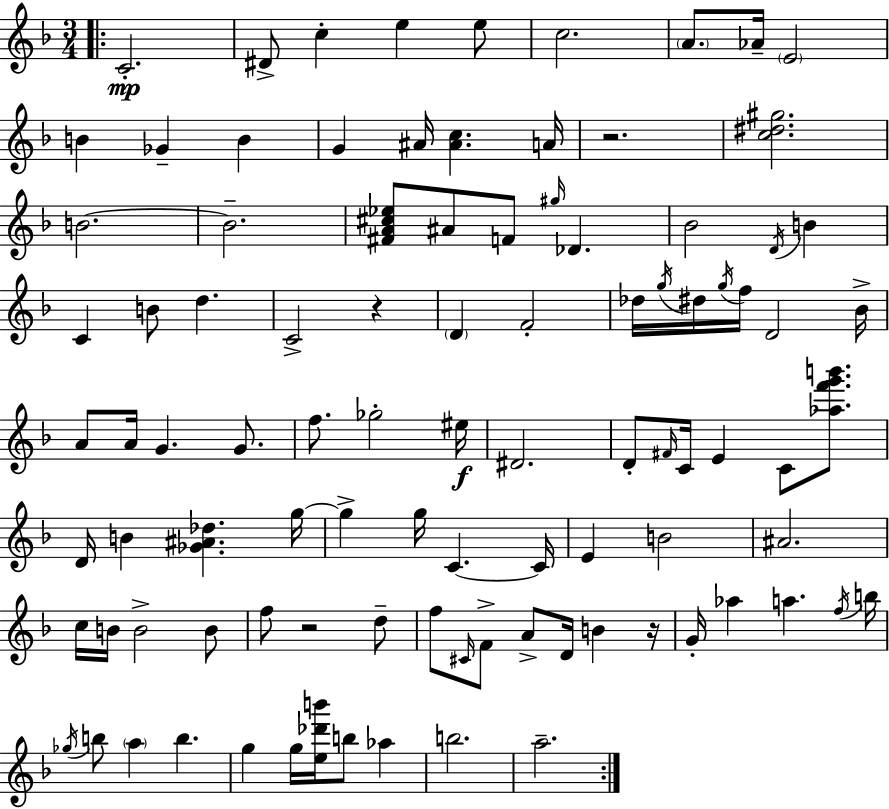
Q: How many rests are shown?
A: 4